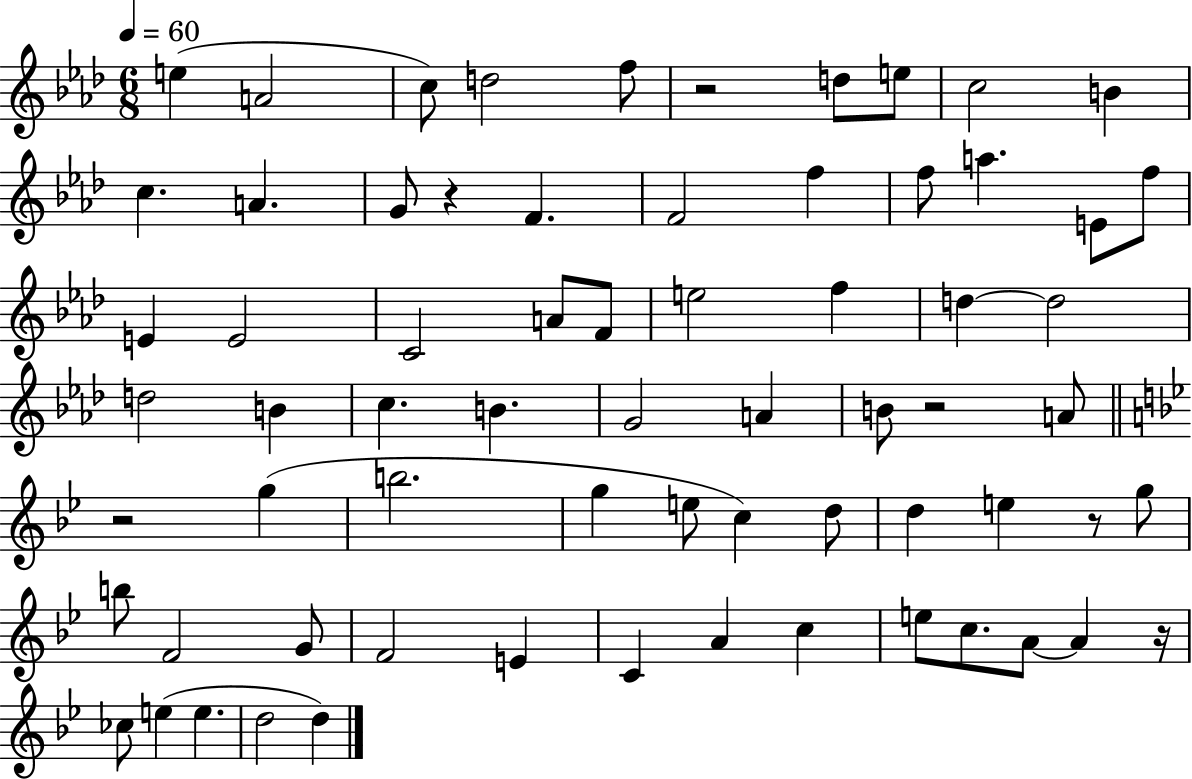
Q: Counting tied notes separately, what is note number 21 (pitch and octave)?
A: E4